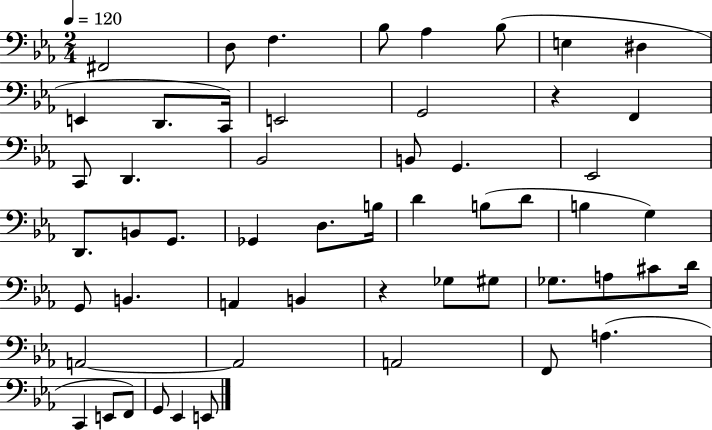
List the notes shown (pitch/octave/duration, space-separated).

F#2/h D3/e F3/q. Bb3/e Ab3/q Bb3/e E3/q D#3/q E2/q D2/e. C2/s E2/h G2/h R/q F2/q C2/e D2/q. Bb2/h B2/e G2/q. Eb2/h D2/e. B2/e G2/e. Gb2/q D3/e. B3/s D4/q B3/e D4/e B3/q G3/q G2/e B2/q. A2/q B2/q R/q Gb3/e G#3/e Gb3/e. A3/e C#4/e D4/s A2/h A2/h A2/h F2/e A3/q. C2/q E2/e F2/e G2/e Eb2/q E2/e